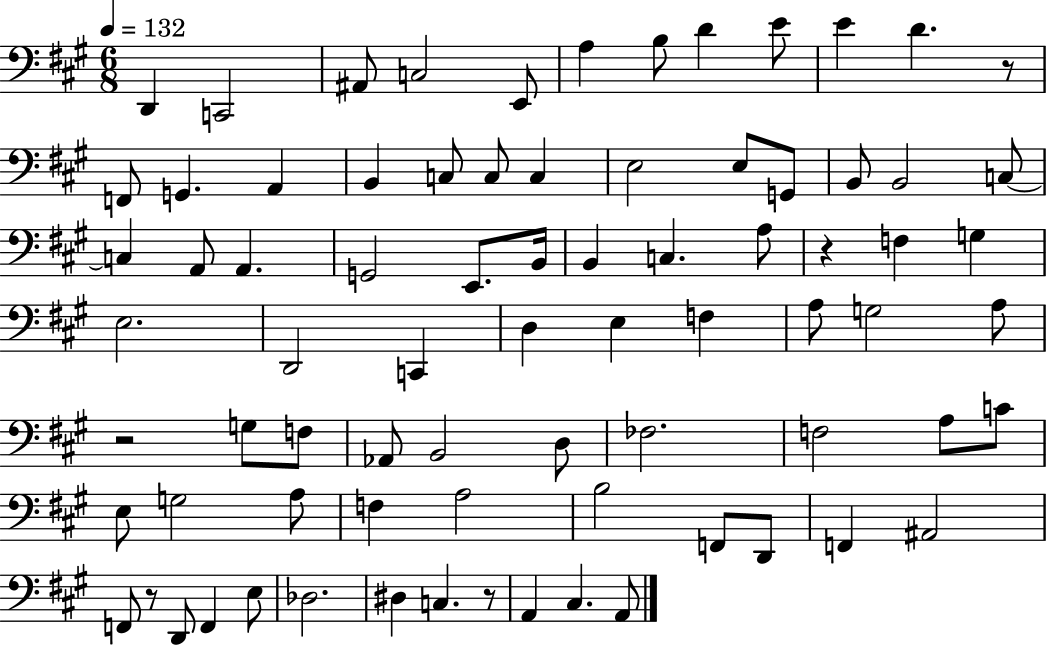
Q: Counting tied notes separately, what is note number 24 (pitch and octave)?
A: C3